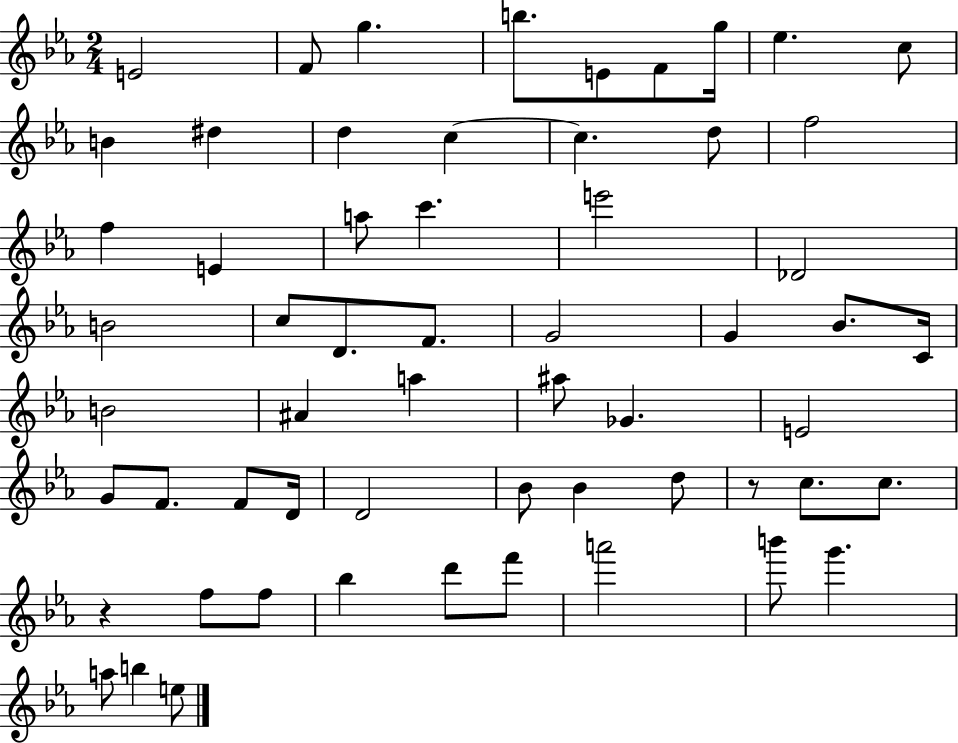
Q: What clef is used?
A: treble